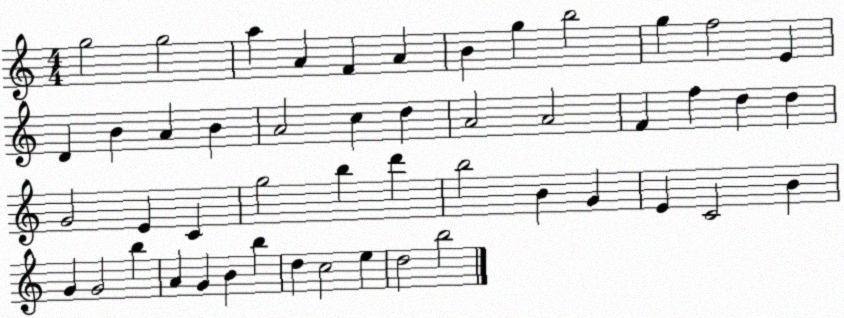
X:1
T:
M:4/4
L:1/8
K:C
g4 g4 | a2 A2 F2 A2 | B2 g2 b4 | g2 f4 E2 |
D2 B2 A2 B2 | A4 c2 d2 | A4 A4 | F2 f2 d2 d2 |
G4 E2 C2 | g4 b2 d'2 | b4 B2 G2 | E2 C4 B2 |
G2 G4 b2 | A2 G2 B2 b2 | d2 c4 e2 | d4 b4 |]